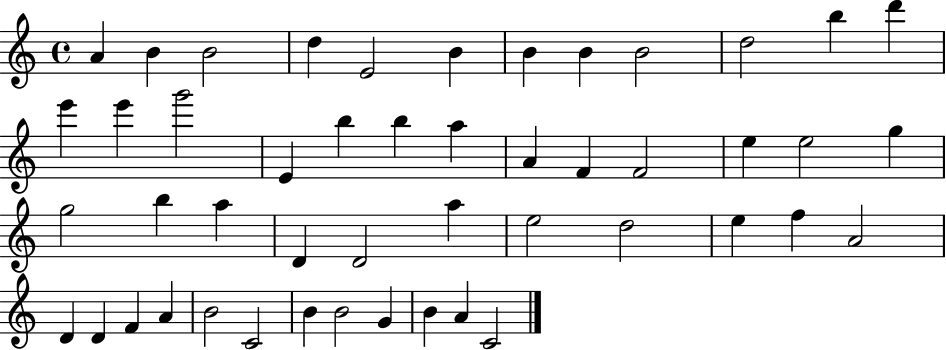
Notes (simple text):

A4/q B4/q B4/h D5/q E4/h B4/q B4/q B4/q B4/h D5/h B5/q D6/q E6/q E6/q G6/h E4/q B5/q B5/q A5/q A4/q F4/q F4/h E5/q E5/h G5/q G5/h B5/q A5/q D4/q D4/h A5/q E5/h D5/h E5/q F5/q A4/h D4/q D4/q F4/q A4/q B4/h C4/h B4/q B4/h G4/q B4/q A4/q C4/h